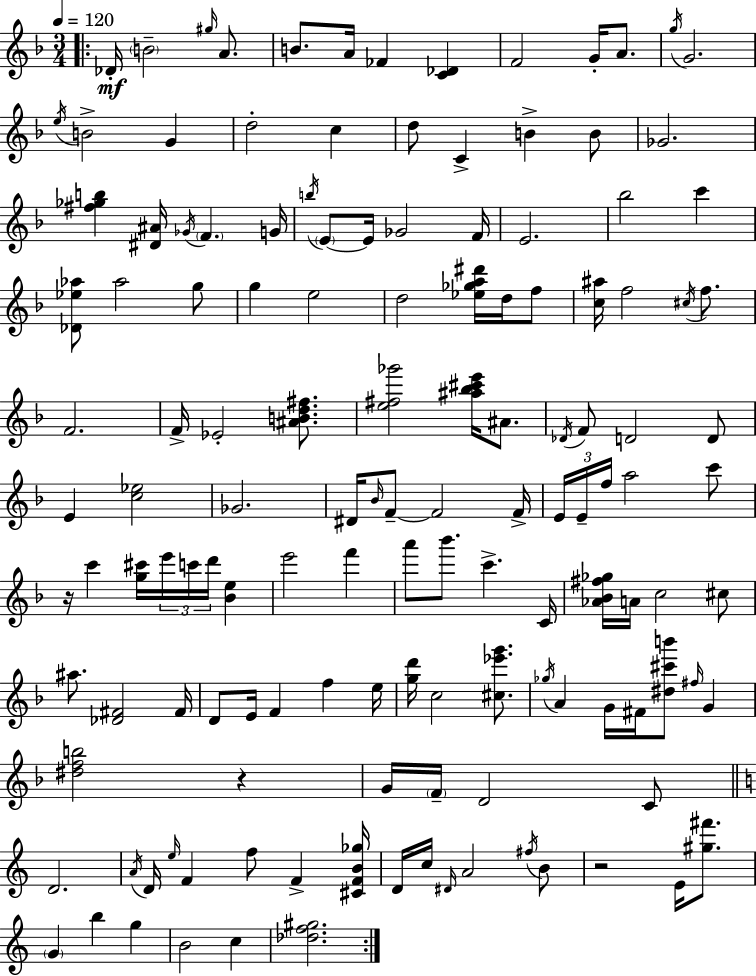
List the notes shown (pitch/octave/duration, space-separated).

Db4/s B4/h {G#5/s} A4/e. B4/e. A4/s Fb4/q [C4,Db4]/q F4/h G4/s A4/e. {G5/s} G4/h. {E5/s} B4/h G4/q D5/h C5/q D5/e C4/q B4/q B4/e Gb4/h. [F#5,Gb5,B5]/q [D#4,A#4]/s {Gb4/s} F4/q. G4/s {B5/s} E4/e E4/s Gb4/h F4/s E4/h. Bb5/h C6/q [Db4,Eb5,Ab5]/e Ab5/h G5/e G5/q E5/h D5/h [Eb5,Gb5,A5,D#6]/s D5/s F5/e [C5,A#5]/s F5/h {C#5/s} F5/e. F4/h. F4/s Eb4/h [A#4,B4,D5,F#5]/e. [E5,F#5,Gb6]/h [A#5,Bb5,C#6,E6]/s A#4/e. {Db4/s} F4/e D4/h D4/e E4/q [C5,Eb5]/h Gb4/h. D#4/s {Bb4/s} F4/e F4/h F4/s 3(E4/s E4/s F5/s) A5/h C6/e R/s C6/q [G5,C#6]/s 3(E6/s C6/s D6/s) [Bb4,E5]/q E6/h F6/q A6/e Bb6/e. C6/q. C4/s [Ab4,Bb4,F#5,Gb5]/s A4/s C5/h C#5/e A#5/e. [Db4,F#4]/h F#4/s D4/e E4/s F4/q F5/q E5/s [G5,D6]/s C5/h [C#5,Eb6,G6]/e. {Gb5/s} A4/q G4/s F#4/s [D#5,C#6,B6]/e {F#5/s} G4/q [D#5,F5,B5]/h R/q G4/s F4/s D4/h C4/e D4/h. {A4/s} D4/s {E5/s} F4/q F5/e F4/q [C#4,F4,B4,Gb5]/s D4/s C5/s {D#4/s} A4/h {F#5/s} B4/e R/h E4/s [G#5,F#6]/e. G4/q B5/q G5/q B4/h C5/q [Db5,F5,G#5]/h.